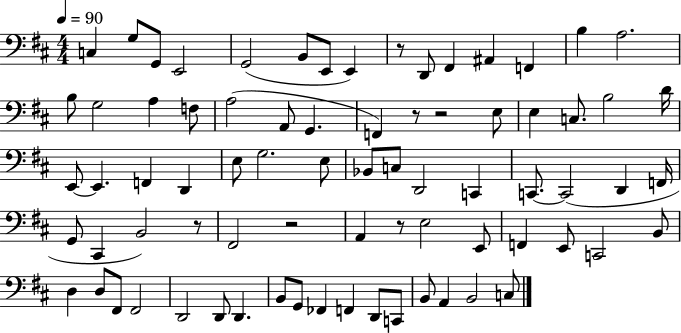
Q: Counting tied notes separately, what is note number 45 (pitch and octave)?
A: B2